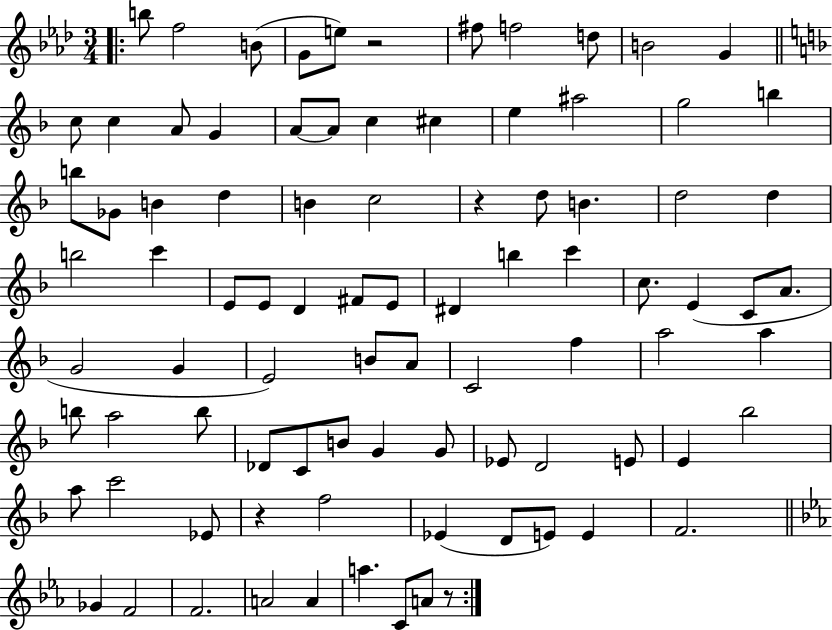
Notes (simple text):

B5/e F5/h B4/e G4/e E5/e R/h F#5/e F5/h D5/e B4/h G4/q C5/e C5/q A4/e G4/q A4/e A4/e C5/q C#5/q E5/q A#5/h G5/h B5/q B5/e Gb4/e B4/q D5/q B4/q C5/h R/q D5/e B4/q. D5/h D5/q B5/h C6/q E4/e E4/e D4/q F#4/e E4/e D#4/q B5/q C6/q C5/e. E4/q C4/e A4/e. G4/h G4/q E4/h B4/e A4/e C4/h F5/q A5/h A5/q B5/e A5/h B5/e Db4/e C4/e B4/e G4/q G4/e Eb4/e D4/h E4/e E4/q Bb5/h A5/e C6/h Eb4/e R/q F5/h Eb4/q D4/e E4/e E4/q F4/h. Gb4/q F4/h F4/h. A4/h A4/q A5/q. C4/e A4/e R/e